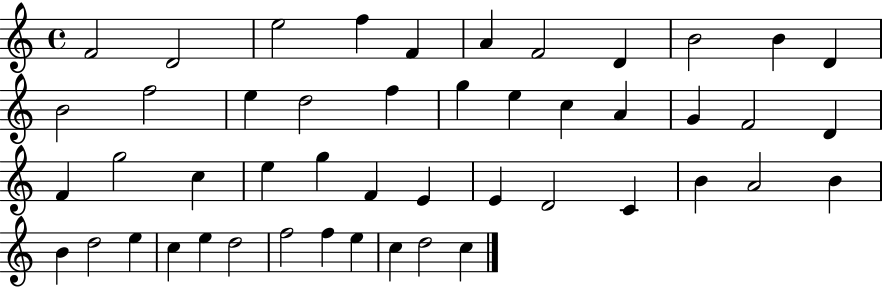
F4/h D4/h E5/h F5/q F4/q A4/q F4/h D4/q B4/h B4/q D4/q B4/h F5/h E5/q D5/h F5/q G5/q E5/q C5/q A4/q G4/q F4/h D4/q F4/q G5/h C5/q E5/q G5/q F4/q E4/q E4/q D4/h C4/q B4/q A4/h B4/q B4/q D5/h E5/q C5/q E5/q D5/h F5/h F5/q E5/q C5/q D5/h C5/q